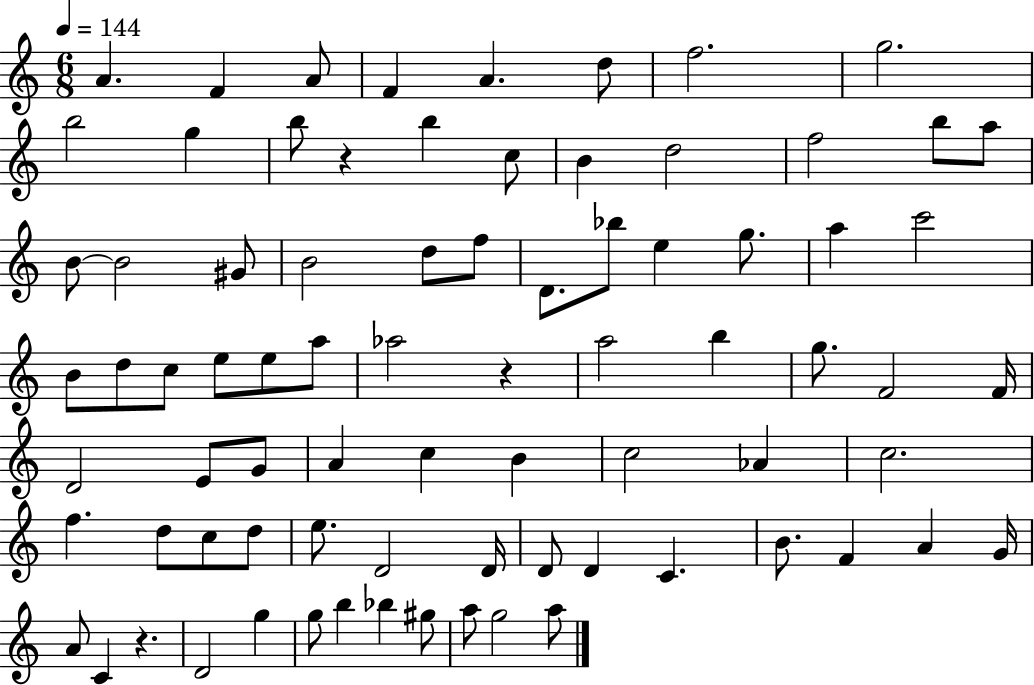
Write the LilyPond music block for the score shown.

{
  \clef treble
  \numericTimeSignature
  \time 6/8
  \key c \major
  \tempo 4 = 144
  a'4. f'4 a'8 | f'4 a'4. d''8 | f''2. | g''2. | \break b''2 g''4 | b''8 r4 b''4 c''8 | b'4 d''2 | f''2 b''8 a''8 | \break b'8~ b'2 gis'8 | b'2 d''8 f''8 | d'8. bes''8 e''4 g''8. | a''4 c'''2 | \break b'8 d''8 c''8 e''8 e''8 a''8 | aes''2 r4 | a''2 b''4 | g''8. f'2 f'16 | \break d'2 e'8 g'8 | a'4 c''4 b'4 | c''2 aes'4 | c''2. | \break f''4. d''8 c''8 d''8 | e''8. d'2 d'16 | d'8 d'4 c'4. | b'8. f'4 a'4 g'16 | \break a'8 c'4 r4. | d'2 g''4 | g''8 b''4 bes''4 gis''8 | a''8 g''2 a''8 | \break \bar "|."
}